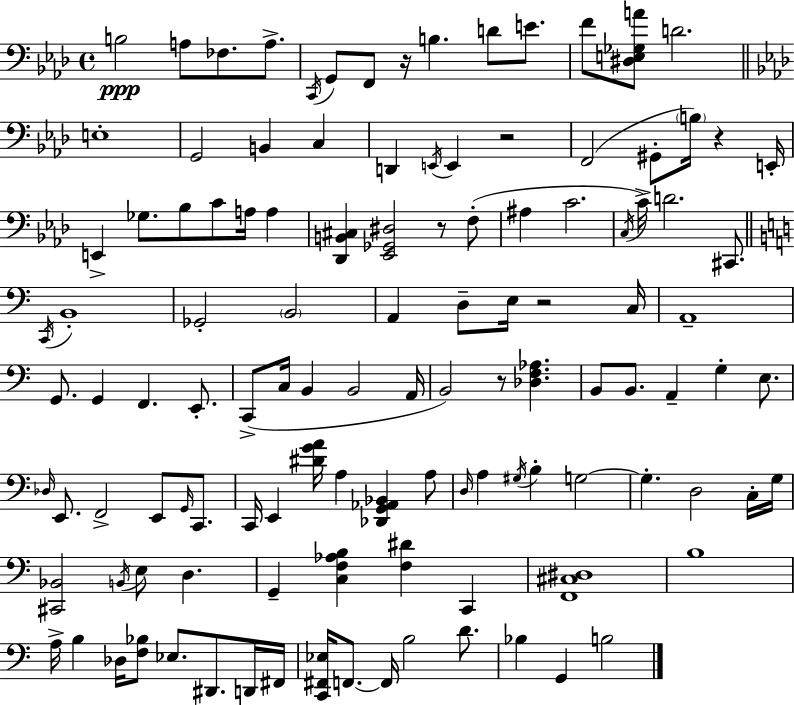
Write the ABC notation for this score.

X:1
T:
M:C
L:1/8
K:Fm clef=bass
!ppp!=B,4 =A, _F,3/2 !accent!=A,3/2 | {/C,,/2} G,, F,, z/2 =B,3 =D =E3/2 | F [^D,=E,_G,=A] =D6 ||
K:Fm clef=bass
.=E,8 | G,,4 =B,,2 C,2 | =D,,2 {/=E,,/2} =E,,2 z4 | (F,,4 .^G,, =B,/2) z2 .=E,,/2 |
!accent!=E,,2 _G,3/2 B, C =A,/2 =A,2 | [D,,=B,,^C,]2 [E,,_G,,^D,]4 z (.F, | ^A,2 C6 | {/C,/2} !accent!C/2) =D6 ^C,,3/2 ||
K:C clef=bass
{/C,,/2} .B,,8 | ._G,,4 B,,4 | A,,2 !tenuto!D, E,/2 z4 C,/2 | !tenuto!A,,8 |
G,,3/2 G,,2 F,,3 .E,,3/2 | (!accent!C,, C,/2 B,,2 B,,4 A,,/2 | B,,4) z [_D,F,_A,]3 | B,, B,,3/2 !tenuto!A,,2 .G,2 E,3/2 |
{_D,/2} E,,3/2 !accent!F,,4 E,, {G,,/2} C,,3/2 | C,,/2 E,,2 [^DGA]/2 A,2 [_D,,G,,_A,,_B,,]2 =A, | {D,/2} A,2 {/^G,/2} .B,2 =G,4- | .G,3 D,4 .C,/2 G,/2 |
[^C,,_B,,]4 {/=B,,/2} E, D,3 | !tenuto!G,,2 [C,F,_A,B,]2 [F,^D]2 C,,2 | [F,,^C,^D,]8 | B,8 |
!accent!A,/2 B,2 _D,/2 [F,_B,] _E,3/2 ^D,,3/2 =D,,/2 ^F,,/2 | [C,,^F,,_E,]/2 =F,,3/2- =F,,/2 B,4 D3/2 | _B,2 G,,2 =B,4 |]